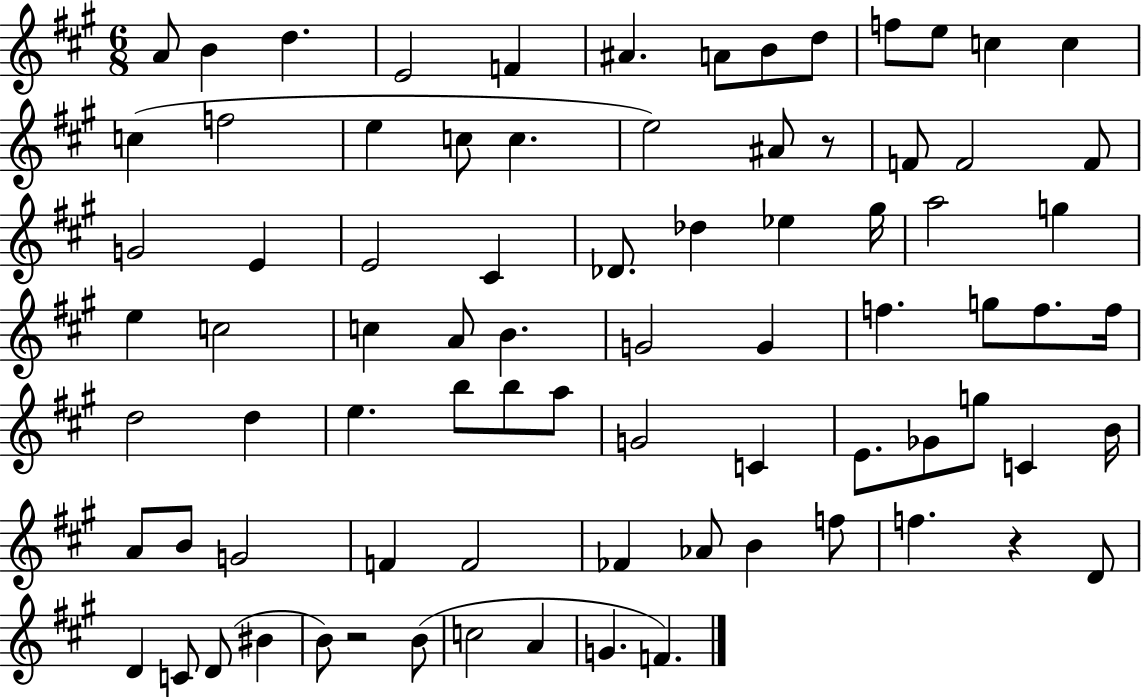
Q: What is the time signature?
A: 6/8